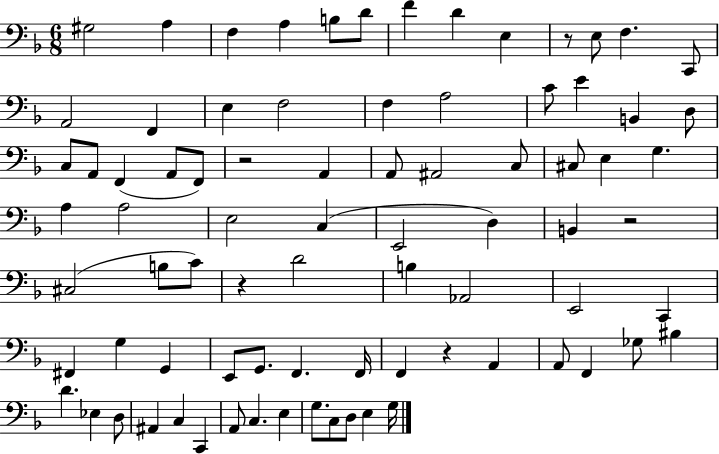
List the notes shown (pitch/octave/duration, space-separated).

G#3/h A3/q F3/q A3/q B3/e D4/e F4/q D4/q E3/q R/e E3/e F3/q. C2/e A2/h F2/q E3/q F3/h F3/q A3/h C4/e E4/q B2/q D3/e C3/e A2/e F2/q A2/e F2/e R/h A2/q A2/e A#2/h C3/e C#3/e E3/q G3/q. A3/q A3/h E3/h C3/q E2/h D3/q B2/q R/h C#3/h B3/e C4/e R/q D4/h B3/q Ab2/h E2/h C2/q F#2/q G3/q G2/q E2/e G2/e. F2/q. F2/s F2/q R/q A2/q A2/e F2/q Gb3/e B#3/q D4/q. Eb3/q D3/e A#2/q C3/q C2/q A2/e C3/q. E3/q G3/e. C3/e D3/e E3/q G3/s